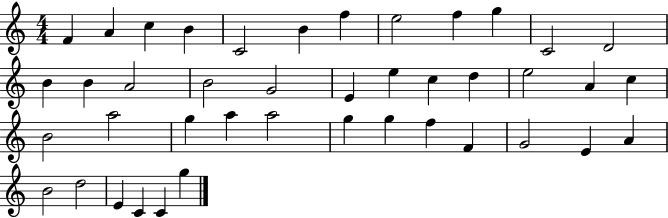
X:1
T:
M:4/4
L:1/8
K:C
F2 A2 c2 B2 | C4 B2 f2 | e4 f2 g2 | C4 D4 |
B2 B2 A4 | B4 G4 | E2 e2 c2 d2 | e4 A2 c2 |
B4 a4 | g2 a2 a4 | g2 g2 f2 F2 | G4 E2 A2 |
B4 d4 | E2 C2 C2 g2 |]